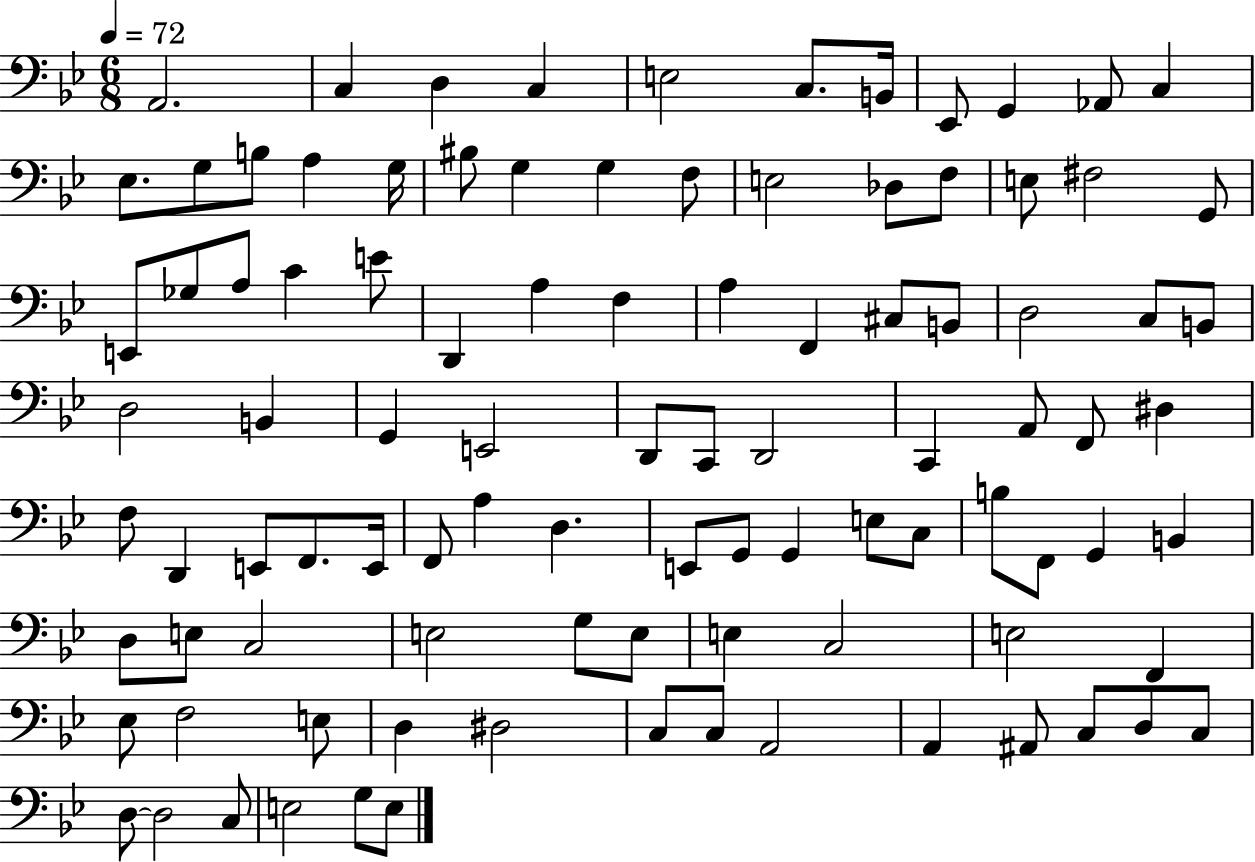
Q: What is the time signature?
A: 6/8